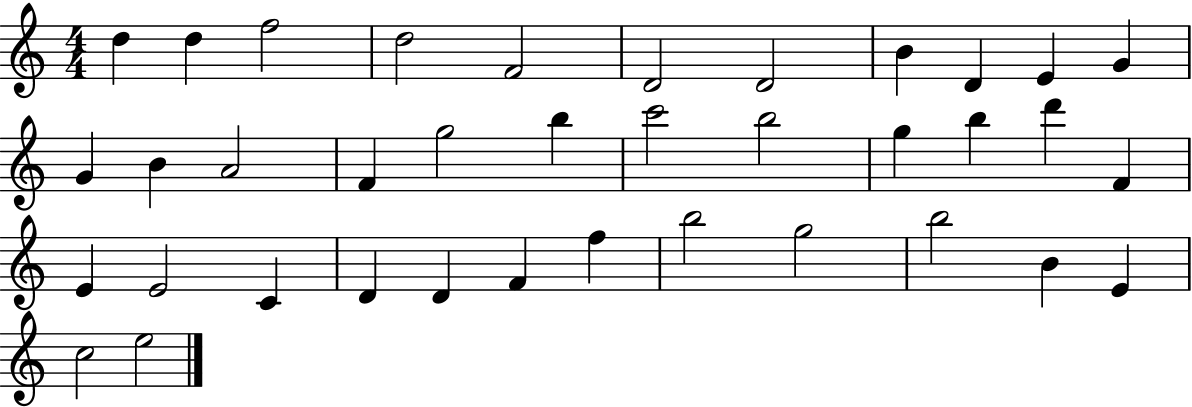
D5/q D5/q F5/h D5/h F4/h D4/h D4/h B4/q D4/q E4/q G4/q G4/q B4/q A4/h F4/q G5/h B5/q C6/h B5/h G5/q B5/q D6/q F4/q E4/q E4/h C4/q D4/q D4/q F4/q F5/q B5/h G5/h B5/h B4/q E4/q C5/h E5/h